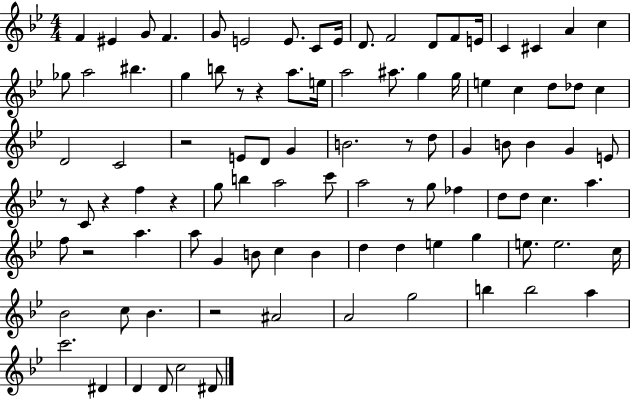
{
  \clef treble
  \numericTimeSignature
  \time 4/4
  \key bes \major
  f'4 eis'4 g'8 f'4. | g'8 e'2 e'8. c'8 e'16 | d'8. f'2 d'8 f'8 e'16 | c'4 cis'4 a'4 c''4 | \break ges''8 a''2 bis''4. | g''4 b''8 r8 r4 a''8. e''16 | a''2 ais''8. g''4 g''16 | e''4 c''4 d''8 des''8 c''4 | \break d'2 c'2 | r2 e'8 d'8 g'4 | b'2. r8 d''8 | g'4 b'8 b'4 g'4 e'8 | \break r8 c'8 r4 f''4 r4 | g''8 b''4 a''2 c'''8 | a''2 r8 g''8 fes''4 | d''8 d''8 c''4. a''4. | \break f''8 r2 a''4. | a''8 g'4 b'8 c''4 b'4 | d''4 d''4 e''4 g''4 | e''8. e''2. c''16 | \break bes'2 c''8 bes'4. | r2 ais'2 | a'2 g''2 | b''4 b''2 a''4 | \break c'''2. dis'4 | d'4 d'8 c''2 dis'8 | \bar "|."
}